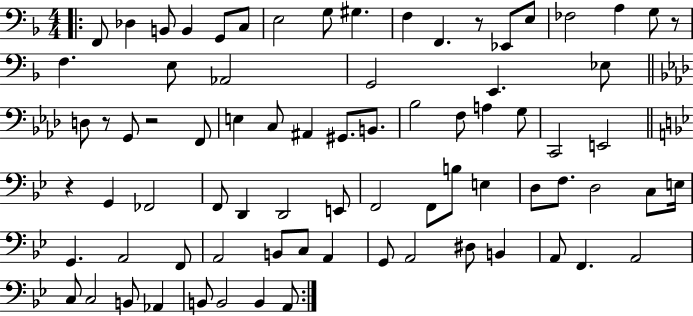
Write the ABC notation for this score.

X:1
T:
M:4/4
L:1/8
K:F clef=bass
|: F,, _D,2 =B,, =B,,2 G,, C, | E,4 G, ^G,3 | F,2 F,,3 z _E,, =E, | _F,4 A,2 G, z |
F,3 E, _A,,4 | G,,4 E,,3 _E, ||
K:Ab clef=bass
=D, z G,, z4 F,, | =E,2 C, ^A,,2 ^G,,3/2 =B,,3/2 | B,4 F, =A,2 G, | C,,4 =E,,4 ||
K:Gm clef=bass
z2 G,,2 _F,,4 | F,, D,,2 D,,4 =E,, | F,,4 F,, =B, =E,2 | D, F,3/2 D,4 C, =E,/2 |
G,,3 A,,4 F,, | A,,4 =B,, C, A,,2 | G,, A,,4 ^D, =B,,2 | A,, F,,3 A,,4 |
C, C,4 =B,, _A,,2 | =B,, =B,,4 =B,,2 A,, :|